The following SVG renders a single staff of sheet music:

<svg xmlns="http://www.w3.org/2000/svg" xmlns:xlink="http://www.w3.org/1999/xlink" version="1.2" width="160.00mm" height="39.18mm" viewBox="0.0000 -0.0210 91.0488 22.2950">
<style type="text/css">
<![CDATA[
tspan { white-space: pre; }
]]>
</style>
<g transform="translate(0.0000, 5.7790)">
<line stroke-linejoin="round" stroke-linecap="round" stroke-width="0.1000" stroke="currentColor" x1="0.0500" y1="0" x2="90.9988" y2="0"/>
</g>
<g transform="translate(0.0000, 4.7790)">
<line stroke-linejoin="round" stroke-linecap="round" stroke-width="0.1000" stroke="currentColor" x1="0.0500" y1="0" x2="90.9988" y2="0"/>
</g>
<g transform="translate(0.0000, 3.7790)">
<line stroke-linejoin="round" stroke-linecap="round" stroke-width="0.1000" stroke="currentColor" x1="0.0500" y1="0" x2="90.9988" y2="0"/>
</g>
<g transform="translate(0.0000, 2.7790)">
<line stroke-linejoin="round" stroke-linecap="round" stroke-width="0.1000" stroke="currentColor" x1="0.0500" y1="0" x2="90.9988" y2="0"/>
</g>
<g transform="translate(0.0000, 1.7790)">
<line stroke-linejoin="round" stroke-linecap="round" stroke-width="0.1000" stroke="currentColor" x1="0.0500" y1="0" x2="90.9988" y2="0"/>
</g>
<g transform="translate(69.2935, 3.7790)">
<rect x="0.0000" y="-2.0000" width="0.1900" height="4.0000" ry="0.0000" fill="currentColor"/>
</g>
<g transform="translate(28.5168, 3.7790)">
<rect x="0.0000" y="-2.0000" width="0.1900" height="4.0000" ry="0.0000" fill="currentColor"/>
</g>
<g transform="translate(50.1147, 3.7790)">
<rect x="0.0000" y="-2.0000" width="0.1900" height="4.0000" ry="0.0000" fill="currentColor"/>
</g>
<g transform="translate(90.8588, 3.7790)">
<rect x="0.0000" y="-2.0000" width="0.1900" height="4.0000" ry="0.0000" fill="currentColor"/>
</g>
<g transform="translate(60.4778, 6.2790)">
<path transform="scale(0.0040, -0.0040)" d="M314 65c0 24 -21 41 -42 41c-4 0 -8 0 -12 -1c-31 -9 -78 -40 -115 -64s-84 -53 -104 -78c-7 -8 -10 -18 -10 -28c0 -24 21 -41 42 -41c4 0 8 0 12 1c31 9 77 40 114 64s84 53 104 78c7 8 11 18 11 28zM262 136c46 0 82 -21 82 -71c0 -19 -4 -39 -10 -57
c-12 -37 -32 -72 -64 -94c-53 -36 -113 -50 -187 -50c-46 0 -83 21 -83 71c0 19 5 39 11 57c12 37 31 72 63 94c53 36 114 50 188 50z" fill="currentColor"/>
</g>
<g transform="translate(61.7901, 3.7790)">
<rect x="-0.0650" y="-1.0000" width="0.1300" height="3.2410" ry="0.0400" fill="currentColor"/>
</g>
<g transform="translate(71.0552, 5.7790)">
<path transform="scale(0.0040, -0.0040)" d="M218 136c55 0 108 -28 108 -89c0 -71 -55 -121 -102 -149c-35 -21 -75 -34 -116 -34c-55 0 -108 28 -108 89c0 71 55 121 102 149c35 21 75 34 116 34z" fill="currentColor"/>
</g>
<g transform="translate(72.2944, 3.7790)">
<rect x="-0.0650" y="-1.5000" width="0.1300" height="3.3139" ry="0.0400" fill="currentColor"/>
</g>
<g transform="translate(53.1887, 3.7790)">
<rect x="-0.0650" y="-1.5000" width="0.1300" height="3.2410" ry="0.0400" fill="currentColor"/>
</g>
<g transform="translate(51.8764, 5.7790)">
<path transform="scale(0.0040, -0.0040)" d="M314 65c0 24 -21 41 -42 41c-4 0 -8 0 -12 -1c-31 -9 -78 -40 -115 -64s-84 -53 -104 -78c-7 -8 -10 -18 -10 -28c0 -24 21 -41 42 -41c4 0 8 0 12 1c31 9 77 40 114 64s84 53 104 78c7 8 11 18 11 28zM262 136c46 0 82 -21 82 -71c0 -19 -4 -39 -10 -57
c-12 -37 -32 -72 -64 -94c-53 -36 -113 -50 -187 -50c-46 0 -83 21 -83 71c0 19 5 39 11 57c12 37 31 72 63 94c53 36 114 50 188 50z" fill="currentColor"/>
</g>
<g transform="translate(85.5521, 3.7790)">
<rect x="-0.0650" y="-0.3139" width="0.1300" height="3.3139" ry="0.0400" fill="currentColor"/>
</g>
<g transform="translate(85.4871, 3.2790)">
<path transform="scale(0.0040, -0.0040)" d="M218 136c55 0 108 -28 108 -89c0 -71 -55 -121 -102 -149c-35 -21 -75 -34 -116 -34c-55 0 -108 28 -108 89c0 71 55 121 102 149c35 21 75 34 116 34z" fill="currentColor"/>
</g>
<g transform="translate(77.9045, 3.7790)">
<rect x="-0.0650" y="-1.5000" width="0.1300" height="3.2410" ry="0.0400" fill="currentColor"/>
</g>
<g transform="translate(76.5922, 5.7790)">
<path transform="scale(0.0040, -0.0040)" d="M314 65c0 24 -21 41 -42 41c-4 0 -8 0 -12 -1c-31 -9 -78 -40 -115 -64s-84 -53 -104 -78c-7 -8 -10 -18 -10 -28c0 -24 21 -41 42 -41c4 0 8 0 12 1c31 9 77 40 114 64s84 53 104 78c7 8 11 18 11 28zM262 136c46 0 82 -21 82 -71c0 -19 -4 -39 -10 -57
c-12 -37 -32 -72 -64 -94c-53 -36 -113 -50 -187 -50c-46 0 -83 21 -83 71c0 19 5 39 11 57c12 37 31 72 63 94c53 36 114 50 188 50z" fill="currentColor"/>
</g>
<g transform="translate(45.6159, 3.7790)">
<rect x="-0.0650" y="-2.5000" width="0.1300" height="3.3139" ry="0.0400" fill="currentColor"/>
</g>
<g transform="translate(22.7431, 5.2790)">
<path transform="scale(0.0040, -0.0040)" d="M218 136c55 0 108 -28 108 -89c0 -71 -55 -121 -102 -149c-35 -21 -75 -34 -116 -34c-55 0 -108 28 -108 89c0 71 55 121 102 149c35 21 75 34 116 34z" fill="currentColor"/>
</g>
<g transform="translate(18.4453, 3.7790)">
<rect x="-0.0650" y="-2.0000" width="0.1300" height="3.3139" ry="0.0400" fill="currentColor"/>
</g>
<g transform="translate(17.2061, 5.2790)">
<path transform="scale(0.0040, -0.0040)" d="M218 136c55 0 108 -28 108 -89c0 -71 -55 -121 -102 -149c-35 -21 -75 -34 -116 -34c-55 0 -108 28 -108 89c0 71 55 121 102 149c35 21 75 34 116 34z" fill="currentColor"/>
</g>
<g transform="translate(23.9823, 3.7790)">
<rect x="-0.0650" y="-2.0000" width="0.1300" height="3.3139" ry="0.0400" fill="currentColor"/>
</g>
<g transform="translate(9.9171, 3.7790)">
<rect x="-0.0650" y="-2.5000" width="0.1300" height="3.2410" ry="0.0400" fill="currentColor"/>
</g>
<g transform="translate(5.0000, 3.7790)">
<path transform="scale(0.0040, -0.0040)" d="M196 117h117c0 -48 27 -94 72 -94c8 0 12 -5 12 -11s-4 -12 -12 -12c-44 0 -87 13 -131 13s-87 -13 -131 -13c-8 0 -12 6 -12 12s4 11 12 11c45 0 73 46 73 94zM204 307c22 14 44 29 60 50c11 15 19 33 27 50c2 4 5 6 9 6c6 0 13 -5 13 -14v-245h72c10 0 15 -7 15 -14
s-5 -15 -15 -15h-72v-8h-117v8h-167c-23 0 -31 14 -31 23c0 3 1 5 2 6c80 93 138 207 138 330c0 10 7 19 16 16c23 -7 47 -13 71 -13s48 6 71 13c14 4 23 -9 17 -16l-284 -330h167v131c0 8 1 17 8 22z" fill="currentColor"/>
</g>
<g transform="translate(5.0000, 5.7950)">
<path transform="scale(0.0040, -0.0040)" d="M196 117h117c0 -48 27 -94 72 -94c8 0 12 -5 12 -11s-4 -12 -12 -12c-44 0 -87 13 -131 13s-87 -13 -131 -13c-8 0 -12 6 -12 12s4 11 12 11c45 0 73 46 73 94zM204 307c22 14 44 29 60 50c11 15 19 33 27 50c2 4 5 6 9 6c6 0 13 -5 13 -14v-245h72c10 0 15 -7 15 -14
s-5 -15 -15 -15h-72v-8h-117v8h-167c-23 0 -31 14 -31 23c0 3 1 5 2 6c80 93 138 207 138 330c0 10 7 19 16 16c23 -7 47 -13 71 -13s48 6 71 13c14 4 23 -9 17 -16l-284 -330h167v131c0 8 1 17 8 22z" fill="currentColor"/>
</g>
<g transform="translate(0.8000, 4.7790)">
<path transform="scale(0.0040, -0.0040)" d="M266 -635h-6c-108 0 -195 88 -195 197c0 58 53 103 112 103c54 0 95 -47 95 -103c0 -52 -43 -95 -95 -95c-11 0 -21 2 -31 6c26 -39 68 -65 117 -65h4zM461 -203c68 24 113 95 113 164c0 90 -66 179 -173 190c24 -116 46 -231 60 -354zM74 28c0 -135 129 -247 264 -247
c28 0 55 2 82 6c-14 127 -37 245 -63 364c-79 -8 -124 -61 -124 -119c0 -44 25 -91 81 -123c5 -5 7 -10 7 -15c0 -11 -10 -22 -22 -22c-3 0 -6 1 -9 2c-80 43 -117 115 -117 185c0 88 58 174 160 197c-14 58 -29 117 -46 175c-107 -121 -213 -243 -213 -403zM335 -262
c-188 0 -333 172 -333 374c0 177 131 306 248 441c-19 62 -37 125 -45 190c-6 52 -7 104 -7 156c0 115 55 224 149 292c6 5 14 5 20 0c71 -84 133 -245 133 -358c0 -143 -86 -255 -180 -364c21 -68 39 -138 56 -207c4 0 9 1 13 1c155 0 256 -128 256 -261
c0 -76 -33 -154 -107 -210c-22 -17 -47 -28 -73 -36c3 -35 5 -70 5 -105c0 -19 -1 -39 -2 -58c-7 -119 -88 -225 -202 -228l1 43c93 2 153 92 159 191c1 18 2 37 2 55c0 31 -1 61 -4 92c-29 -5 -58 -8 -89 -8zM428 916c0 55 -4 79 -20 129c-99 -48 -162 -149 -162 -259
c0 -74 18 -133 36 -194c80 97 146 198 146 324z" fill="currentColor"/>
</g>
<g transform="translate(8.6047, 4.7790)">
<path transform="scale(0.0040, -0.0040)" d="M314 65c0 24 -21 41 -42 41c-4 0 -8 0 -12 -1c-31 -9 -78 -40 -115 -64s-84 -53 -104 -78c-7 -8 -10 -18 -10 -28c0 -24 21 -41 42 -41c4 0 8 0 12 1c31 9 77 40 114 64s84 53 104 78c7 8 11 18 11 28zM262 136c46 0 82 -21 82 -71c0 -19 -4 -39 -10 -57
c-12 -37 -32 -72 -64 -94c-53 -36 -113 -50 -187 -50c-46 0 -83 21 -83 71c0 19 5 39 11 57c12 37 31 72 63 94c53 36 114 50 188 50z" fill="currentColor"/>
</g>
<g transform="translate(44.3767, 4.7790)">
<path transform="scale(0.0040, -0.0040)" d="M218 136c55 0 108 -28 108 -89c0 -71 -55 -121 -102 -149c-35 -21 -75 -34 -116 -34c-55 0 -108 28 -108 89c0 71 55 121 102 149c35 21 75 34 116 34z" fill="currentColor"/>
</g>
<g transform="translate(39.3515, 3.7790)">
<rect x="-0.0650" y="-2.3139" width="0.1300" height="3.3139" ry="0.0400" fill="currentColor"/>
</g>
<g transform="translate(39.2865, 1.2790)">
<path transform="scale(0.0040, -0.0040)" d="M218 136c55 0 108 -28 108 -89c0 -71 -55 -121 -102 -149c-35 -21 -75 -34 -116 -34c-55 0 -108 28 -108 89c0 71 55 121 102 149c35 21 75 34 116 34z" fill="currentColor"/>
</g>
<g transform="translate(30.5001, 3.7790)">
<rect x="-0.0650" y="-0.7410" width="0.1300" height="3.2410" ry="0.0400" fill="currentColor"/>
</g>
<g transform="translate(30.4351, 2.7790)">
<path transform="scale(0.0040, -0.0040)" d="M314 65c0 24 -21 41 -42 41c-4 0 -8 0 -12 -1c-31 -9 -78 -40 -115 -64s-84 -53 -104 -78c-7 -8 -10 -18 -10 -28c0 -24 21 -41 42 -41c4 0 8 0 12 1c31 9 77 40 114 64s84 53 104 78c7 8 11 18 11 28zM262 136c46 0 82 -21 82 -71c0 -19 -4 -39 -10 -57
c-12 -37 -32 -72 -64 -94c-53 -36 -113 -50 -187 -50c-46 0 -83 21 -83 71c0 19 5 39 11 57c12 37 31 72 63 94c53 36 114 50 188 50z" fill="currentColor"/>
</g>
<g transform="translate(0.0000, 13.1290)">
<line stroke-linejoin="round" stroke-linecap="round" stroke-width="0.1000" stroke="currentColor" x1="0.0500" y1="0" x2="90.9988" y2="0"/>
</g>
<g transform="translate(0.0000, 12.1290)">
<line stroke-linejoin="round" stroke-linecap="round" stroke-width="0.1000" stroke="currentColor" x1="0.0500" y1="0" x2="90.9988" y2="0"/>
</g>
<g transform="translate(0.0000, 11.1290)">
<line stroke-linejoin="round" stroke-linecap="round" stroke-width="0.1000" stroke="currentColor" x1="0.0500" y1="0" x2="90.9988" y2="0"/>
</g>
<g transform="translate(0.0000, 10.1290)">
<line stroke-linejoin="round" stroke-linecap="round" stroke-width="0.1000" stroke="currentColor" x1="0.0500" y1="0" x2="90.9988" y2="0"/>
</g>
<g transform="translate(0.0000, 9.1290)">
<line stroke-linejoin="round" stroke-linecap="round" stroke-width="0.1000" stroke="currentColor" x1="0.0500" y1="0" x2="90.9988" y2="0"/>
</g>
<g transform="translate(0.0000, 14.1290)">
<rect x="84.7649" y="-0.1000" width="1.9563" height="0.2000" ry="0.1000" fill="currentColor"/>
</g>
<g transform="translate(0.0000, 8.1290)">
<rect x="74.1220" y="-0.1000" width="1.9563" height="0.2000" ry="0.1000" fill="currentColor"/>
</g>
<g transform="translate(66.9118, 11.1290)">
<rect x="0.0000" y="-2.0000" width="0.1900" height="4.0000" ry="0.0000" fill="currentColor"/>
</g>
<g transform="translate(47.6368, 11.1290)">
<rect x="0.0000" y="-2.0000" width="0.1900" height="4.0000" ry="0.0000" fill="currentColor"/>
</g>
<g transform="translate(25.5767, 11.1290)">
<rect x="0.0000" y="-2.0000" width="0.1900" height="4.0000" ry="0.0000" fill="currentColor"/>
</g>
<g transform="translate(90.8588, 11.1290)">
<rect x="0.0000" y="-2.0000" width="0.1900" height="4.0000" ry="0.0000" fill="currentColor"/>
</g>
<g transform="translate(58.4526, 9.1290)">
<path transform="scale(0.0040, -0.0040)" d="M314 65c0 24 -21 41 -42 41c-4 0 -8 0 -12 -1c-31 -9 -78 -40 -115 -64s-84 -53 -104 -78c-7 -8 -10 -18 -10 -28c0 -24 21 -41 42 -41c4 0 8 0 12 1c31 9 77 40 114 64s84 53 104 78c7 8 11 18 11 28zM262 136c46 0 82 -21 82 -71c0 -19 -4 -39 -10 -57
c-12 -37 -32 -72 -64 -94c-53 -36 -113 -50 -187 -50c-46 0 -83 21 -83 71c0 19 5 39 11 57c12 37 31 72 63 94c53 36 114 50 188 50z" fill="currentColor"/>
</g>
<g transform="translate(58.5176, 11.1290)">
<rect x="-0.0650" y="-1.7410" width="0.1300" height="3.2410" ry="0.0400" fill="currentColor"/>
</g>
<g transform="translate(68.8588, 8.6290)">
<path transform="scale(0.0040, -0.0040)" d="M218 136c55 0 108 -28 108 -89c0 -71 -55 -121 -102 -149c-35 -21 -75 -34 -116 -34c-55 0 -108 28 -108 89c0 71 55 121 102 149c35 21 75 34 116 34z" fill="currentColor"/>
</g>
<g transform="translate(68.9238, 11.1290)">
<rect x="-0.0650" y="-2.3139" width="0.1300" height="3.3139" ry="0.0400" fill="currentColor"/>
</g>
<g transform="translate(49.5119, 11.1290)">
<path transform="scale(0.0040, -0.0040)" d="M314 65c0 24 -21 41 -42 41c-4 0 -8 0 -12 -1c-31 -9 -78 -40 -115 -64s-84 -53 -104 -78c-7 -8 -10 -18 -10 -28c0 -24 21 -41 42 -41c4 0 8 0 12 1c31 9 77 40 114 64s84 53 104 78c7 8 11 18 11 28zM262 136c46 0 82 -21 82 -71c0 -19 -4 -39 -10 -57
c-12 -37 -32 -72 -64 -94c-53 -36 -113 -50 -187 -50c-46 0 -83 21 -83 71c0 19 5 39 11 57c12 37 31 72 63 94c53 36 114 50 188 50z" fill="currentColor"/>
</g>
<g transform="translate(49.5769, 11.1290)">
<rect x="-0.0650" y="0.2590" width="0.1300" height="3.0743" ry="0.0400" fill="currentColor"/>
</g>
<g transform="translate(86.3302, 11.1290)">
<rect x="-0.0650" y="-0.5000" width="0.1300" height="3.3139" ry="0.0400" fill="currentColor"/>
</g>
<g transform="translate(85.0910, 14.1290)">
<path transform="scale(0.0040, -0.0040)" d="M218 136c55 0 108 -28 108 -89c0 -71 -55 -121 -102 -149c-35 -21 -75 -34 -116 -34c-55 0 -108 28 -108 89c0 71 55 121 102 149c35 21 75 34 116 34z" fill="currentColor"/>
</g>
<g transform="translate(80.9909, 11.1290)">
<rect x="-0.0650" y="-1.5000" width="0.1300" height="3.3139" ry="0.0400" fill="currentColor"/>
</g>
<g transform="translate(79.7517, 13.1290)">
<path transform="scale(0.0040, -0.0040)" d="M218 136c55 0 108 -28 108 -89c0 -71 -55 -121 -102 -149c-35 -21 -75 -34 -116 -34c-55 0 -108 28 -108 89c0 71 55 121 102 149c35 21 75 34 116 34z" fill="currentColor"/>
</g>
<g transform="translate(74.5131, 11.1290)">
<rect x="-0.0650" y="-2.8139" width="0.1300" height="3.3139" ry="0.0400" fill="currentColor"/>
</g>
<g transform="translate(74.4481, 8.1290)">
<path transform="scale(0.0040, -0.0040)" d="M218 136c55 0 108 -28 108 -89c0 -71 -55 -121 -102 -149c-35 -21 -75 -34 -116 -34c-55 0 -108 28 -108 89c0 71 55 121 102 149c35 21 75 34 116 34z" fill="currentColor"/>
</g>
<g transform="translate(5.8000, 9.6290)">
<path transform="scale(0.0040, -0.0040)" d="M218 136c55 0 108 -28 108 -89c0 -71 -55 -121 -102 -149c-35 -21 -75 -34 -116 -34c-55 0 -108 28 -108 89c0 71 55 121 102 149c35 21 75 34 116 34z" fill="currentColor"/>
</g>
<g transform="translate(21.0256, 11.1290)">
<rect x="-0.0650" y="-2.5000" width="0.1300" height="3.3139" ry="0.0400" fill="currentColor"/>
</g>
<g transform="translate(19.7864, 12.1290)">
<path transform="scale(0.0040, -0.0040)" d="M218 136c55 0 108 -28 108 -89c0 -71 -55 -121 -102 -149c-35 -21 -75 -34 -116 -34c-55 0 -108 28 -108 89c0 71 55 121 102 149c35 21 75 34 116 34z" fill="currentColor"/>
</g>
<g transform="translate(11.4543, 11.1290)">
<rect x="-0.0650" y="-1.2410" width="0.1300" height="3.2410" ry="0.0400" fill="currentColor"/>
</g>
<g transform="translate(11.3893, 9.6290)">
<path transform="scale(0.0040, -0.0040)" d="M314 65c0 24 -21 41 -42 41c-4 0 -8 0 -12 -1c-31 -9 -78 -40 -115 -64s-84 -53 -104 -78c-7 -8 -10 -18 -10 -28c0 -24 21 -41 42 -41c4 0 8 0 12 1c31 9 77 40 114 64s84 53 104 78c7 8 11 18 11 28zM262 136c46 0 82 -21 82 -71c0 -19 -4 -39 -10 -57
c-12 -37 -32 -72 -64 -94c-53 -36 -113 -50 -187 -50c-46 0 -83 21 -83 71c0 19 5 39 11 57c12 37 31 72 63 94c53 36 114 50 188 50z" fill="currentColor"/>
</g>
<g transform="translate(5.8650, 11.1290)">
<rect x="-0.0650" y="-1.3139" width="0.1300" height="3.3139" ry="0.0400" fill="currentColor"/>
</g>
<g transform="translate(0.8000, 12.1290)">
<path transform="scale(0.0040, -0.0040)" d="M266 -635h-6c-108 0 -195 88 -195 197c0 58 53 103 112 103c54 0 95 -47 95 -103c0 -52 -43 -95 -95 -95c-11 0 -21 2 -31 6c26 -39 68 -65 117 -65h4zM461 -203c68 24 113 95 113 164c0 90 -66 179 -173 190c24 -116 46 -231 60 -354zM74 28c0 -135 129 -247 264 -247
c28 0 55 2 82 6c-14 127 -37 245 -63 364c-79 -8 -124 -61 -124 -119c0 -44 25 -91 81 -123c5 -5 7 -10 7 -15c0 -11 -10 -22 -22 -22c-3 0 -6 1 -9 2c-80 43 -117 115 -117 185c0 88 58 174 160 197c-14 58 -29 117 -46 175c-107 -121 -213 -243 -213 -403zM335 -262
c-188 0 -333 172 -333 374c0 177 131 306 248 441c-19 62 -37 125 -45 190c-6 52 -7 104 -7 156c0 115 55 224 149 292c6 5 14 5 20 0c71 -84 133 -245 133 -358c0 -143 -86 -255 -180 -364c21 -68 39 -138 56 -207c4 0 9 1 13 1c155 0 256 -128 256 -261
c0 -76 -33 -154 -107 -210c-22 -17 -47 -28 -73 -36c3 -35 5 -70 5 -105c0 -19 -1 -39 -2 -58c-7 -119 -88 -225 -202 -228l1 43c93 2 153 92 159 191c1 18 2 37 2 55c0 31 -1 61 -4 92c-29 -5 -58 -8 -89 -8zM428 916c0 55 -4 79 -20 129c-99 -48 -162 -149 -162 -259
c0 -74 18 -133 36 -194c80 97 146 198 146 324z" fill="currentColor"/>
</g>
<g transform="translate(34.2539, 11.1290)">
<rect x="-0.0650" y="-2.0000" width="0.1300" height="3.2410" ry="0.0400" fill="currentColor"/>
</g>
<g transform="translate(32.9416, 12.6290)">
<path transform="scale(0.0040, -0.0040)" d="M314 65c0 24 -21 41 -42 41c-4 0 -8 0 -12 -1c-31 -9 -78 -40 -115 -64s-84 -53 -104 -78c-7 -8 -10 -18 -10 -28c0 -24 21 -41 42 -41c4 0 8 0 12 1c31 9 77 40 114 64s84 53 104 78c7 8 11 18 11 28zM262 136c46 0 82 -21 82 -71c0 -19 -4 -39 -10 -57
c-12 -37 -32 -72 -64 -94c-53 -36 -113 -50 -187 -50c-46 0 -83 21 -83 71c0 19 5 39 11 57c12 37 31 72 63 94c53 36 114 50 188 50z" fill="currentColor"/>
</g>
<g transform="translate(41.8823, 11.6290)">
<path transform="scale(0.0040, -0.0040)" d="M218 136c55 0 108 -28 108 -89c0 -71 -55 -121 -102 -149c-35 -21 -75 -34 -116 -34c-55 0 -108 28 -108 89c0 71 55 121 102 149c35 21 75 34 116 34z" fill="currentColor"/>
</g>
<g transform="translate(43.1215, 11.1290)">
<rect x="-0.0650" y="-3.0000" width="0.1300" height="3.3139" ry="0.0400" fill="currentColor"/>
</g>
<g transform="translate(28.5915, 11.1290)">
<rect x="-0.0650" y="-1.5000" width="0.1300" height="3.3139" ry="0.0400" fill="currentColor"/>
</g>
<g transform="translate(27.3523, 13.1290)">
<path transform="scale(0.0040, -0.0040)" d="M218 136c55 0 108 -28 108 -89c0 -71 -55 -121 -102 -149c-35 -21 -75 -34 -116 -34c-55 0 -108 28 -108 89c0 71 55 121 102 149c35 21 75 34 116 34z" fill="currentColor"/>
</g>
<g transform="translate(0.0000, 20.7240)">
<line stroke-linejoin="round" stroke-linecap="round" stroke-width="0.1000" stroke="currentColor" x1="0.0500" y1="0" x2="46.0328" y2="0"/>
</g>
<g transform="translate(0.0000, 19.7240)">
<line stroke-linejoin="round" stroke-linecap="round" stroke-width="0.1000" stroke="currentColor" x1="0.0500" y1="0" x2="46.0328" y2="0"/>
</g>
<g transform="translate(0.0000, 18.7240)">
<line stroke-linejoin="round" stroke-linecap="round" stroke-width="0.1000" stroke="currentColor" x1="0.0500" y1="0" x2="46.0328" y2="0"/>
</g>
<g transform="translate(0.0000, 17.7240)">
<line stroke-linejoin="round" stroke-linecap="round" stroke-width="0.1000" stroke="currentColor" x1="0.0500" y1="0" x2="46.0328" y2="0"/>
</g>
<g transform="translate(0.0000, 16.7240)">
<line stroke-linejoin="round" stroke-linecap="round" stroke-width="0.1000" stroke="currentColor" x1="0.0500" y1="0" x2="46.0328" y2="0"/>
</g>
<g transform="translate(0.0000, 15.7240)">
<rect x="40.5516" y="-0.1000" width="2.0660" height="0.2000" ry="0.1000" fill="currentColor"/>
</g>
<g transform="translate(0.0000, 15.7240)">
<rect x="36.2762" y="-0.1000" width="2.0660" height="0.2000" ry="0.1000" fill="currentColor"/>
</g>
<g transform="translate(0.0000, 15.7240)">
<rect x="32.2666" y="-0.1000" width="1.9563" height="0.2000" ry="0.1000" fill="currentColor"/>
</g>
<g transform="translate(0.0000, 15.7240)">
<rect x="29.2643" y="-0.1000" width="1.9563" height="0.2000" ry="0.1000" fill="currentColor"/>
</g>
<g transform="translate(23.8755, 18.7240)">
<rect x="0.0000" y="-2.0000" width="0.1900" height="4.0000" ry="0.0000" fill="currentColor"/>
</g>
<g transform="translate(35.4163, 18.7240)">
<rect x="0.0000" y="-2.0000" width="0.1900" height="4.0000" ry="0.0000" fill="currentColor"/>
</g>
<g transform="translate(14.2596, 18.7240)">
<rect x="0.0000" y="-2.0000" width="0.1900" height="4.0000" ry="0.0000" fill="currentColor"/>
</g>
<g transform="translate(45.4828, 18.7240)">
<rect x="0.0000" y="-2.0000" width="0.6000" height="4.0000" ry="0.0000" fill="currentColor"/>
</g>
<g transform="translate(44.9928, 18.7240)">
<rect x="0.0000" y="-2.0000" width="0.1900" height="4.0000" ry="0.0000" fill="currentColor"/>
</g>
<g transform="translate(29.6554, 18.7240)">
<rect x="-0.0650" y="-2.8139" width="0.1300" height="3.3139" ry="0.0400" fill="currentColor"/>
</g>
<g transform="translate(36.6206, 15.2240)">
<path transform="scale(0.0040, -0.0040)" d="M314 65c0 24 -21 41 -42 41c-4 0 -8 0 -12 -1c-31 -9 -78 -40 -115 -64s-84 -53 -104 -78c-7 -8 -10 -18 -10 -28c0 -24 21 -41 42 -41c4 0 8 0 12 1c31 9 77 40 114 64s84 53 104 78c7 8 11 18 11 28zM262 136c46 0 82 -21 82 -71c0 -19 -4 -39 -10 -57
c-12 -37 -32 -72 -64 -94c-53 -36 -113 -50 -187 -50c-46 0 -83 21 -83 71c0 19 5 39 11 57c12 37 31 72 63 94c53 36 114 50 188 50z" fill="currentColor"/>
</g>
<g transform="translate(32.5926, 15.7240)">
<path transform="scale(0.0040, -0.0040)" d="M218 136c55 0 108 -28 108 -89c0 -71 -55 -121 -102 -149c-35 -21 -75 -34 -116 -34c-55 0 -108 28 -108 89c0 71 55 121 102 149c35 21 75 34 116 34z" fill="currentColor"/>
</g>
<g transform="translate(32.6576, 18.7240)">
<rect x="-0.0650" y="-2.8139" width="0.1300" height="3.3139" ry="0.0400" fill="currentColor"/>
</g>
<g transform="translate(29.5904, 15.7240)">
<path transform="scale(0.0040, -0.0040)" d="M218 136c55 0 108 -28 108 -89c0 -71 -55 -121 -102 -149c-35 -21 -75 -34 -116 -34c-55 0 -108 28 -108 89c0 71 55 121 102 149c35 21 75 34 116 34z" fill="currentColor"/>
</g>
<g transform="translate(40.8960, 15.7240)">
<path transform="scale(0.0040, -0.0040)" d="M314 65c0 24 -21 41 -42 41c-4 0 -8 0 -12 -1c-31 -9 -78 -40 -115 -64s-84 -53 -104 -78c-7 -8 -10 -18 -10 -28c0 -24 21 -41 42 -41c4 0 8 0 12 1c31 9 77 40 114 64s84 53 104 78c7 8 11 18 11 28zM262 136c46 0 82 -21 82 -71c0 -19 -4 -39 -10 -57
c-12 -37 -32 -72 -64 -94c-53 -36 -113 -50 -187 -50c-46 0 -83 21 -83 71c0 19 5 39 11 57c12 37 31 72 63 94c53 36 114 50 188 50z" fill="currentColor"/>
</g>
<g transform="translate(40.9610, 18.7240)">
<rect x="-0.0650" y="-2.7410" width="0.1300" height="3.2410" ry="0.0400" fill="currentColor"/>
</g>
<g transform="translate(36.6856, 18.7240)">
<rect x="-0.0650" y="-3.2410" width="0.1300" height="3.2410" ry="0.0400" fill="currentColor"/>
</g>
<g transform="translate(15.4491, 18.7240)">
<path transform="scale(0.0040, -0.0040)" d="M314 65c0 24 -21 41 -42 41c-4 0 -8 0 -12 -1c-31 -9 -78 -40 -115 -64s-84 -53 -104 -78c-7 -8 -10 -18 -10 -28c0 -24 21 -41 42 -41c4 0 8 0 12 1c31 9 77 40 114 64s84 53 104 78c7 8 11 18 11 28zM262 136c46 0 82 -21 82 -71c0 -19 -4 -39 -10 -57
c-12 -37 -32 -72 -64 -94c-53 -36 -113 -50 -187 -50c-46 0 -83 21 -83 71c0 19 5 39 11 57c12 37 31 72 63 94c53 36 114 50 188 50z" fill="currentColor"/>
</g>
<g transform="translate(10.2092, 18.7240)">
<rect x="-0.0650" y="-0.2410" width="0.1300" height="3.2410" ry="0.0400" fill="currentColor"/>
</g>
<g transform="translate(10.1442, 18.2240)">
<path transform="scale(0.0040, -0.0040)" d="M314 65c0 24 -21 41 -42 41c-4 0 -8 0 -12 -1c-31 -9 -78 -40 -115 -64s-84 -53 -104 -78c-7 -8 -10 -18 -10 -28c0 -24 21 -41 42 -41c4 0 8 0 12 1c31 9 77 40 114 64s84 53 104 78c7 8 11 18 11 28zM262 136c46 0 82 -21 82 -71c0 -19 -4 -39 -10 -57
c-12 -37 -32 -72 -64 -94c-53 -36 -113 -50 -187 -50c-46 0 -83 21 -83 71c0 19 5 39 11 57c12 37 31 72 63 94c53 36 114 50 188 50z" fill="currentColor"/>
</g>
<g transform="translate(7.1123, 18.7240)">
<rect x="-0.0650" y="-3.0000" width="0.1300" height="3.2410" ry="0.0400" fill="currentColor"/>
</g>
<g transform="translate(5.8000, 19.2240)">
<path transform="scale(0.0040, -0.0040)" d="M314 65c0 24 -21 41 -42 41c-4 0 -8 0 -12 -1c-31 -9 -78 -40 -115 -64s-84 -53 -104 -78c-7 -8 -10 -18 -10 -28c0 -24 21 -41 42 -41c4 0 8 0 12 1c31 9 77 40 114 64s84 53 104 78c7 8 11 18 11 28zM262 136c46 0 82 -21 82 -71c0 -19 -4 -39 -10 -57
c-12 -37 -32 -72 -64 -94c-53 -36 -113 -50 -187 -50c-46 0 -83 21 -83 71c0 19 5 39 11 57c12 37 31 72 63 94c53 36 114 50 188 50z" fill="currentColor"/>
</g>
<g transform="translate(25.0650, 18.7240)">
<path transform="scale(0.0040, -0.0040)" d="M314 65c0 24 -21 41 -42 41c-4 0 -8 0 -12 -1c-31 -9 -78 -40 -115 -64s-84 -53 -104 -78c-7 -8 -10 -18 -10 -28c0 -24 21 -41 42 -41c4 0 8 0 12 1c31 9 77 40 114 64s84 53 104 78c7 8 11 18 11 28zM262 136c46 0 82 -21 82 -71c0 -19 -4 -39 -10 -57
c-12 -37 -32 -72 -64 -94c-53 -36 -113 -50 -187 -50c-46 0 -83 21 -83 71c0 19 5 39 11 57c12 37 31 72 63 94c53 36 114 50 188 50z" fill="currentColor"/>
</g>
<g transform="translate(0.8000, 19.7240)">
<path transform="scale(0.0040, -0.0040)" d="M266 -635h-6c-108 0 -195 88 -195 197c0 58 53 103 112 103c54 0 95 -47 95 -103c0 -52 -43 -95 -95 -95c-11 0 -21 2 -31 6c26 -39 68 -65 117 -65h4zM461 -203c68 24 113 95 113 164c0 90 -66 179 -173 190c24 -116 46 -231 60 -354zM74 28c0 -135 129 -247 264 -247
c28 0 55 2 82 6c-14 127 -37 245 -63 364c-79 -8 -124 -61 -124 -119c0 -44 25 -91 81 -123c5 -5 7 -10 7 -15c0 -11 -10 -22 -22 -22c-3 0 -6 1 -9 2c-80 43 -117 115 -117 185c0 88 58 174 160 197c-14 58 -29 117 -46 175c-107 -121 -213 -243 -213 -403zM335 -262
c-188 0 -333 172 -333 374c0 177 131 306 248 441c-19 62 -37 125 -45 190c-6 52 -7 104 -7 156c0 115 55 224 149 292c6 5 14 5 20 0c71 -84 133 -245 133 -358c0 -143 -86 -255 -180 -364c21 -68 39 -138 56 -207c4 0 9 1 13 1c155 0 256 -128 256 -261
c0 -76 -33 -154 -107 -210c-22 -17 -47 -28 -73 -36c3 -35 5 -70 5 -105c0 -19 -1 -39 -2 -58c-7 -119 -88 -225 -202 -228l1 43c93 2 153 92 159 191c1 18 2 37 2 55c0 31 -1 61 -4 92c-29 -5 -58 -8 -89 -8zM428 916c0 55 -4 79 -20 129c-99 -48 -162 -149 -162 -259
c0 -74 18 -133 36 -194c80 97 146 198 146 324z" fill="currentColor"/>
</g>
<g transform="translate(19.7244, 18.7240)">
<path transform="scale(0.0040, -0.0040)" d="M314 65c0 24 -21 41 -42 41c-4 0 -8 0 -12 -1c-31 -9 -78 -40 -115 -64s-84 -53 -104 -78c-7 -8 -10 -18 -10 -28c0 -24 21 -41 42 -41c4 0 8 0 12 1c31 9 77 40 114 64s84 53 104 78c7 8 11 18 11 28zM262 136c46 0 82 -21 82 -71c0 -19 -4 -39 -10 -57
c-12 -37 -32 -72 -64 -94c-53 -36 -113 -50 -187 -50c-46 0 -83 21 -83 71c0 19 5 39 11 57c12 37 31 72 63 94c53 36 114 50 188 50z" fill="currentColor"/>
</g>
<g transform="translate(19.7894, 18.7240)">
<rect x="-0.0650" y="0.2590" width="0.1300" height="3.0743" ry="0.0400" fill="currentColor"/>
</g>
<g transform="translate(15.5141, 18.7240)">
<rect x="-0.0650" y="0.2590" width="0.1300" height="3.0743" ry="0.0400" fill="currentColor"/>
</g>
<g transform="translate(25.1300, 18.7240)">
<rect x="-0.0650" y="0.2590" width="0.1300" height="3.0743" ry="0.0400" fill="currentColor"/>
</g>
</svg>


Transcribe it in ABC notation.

X:1
T:
M:4/4
L:1/8
K:C
G4 F2 F2 | d4 g2 G2 | E4 D4 | E2 E4 c2 |
e2 e4 G2 | E2 F4 A2 | B4 f4 | g2 a2 E2 C2 |
A4 c4 | B4 B4 | B4 a2 a2 | b4 a4 |]